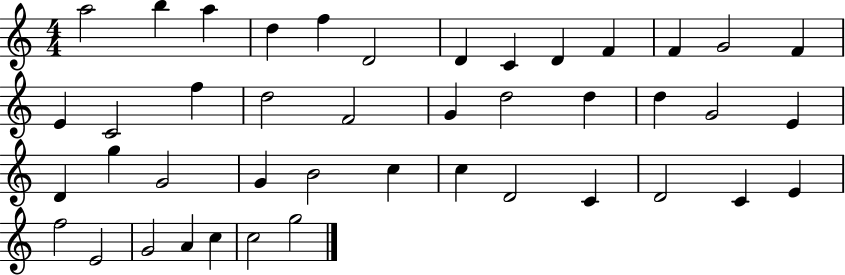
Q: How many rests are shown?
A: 0